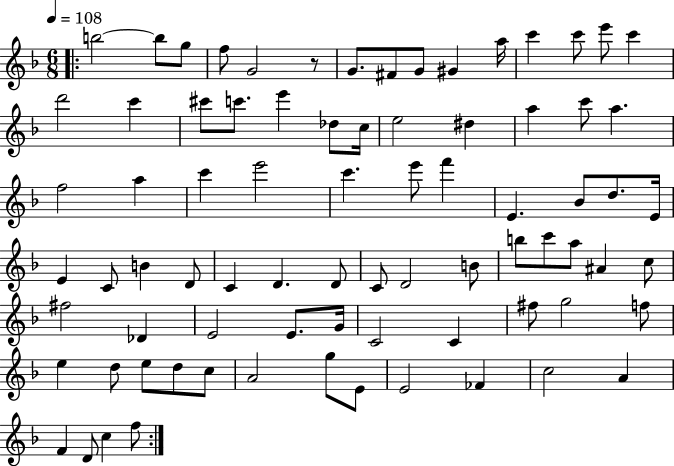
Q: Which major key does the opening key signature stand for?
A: F major